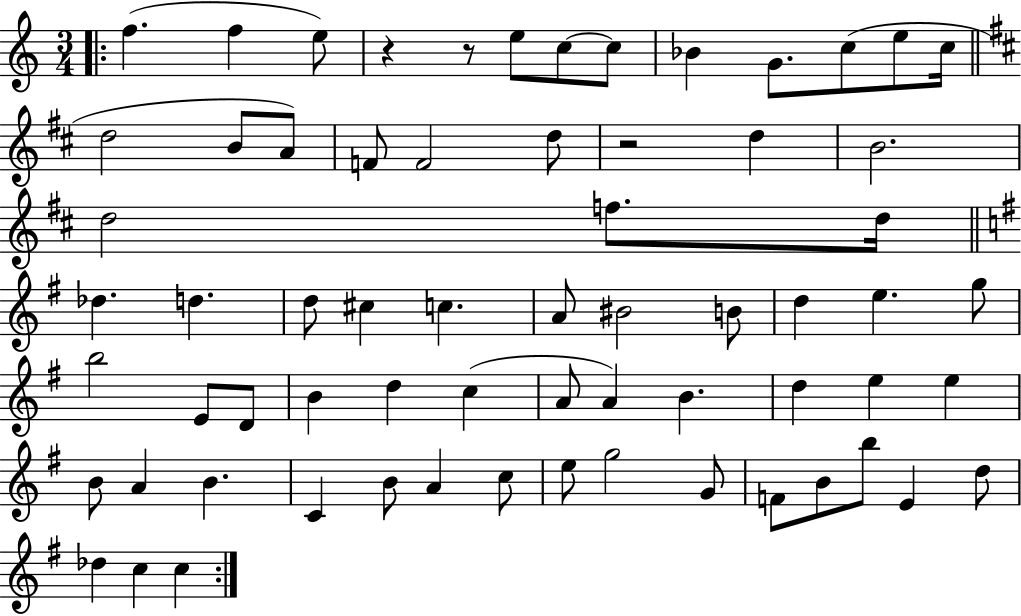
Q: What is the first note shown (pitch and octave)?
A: F5